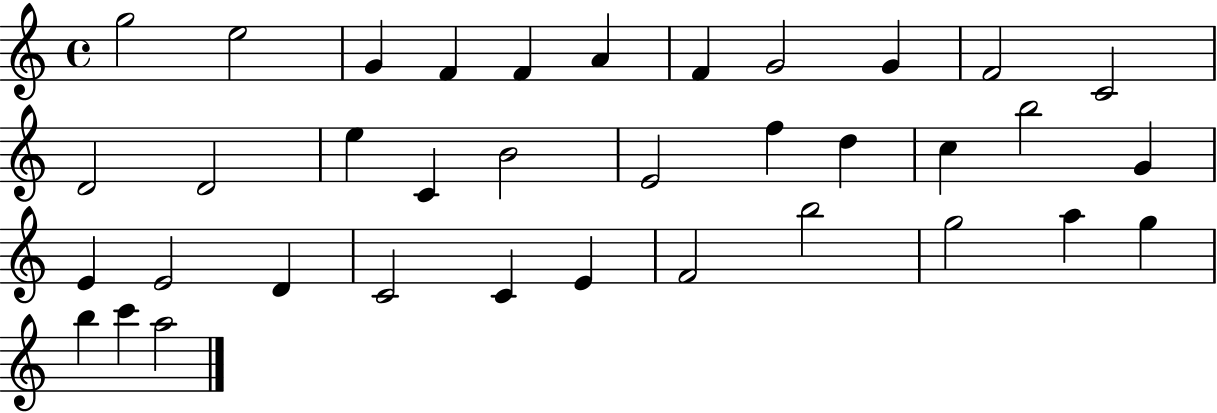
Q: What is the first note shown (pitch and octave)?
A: G5